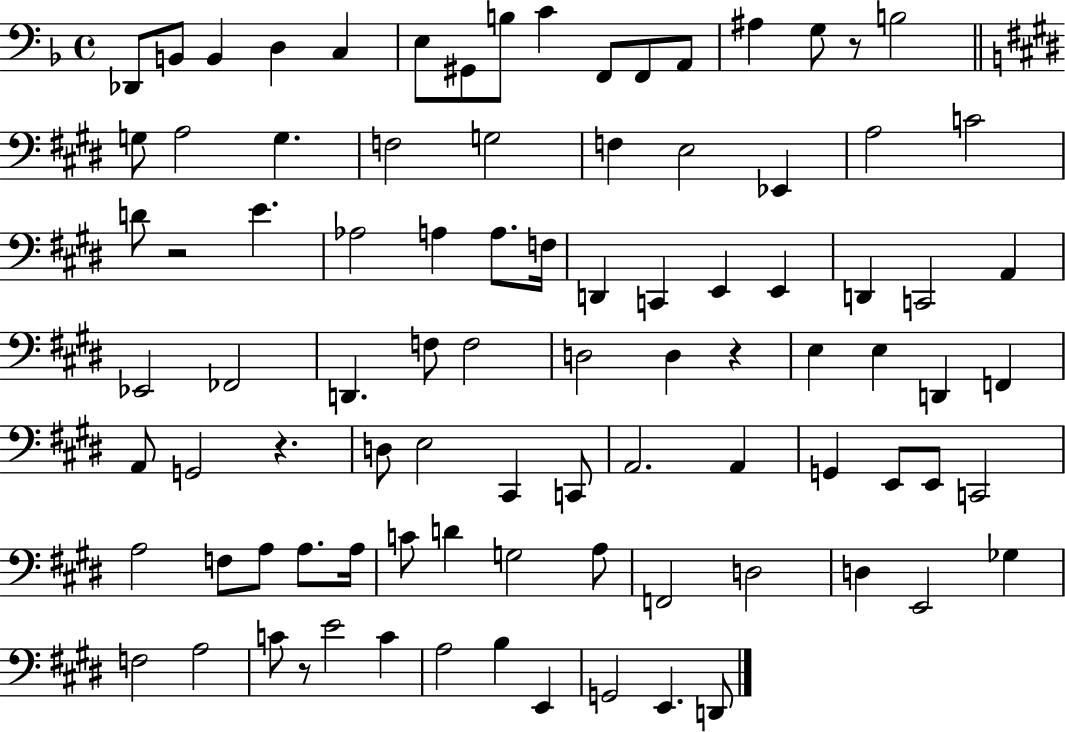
X:1
T:
M:C
L:1/8
K:F clef=bass
_D,, =B,, =B,,2 =D,2 C,2 | E, ^G,, =B, C2 F,, F,, A,, | ^A,2 G, z =B,4 ||
K:E clef=bass
=G, A,4 =G,3 | =F,4 =G,4 | =F,2 E,4 _E,,2 | A,4 =C4 |
=D z4 E3 | _A,4 =A,2 =A,3/2 =F,/2 | =D,,2 =C,,2 E,,2 E,,2 | =D,,2 =C,,4 A,,2 |
_E,,4 _F,,4 | =D,,3 =F, =F,4 | =D,4 =D,2 z2 | E,2 E,2 =D,,2 =F,,2 |
A,, =G,,4 z3 | =D, E,4 C,,2 =C,, | A,,6 A,,2 | =G,,2 E,, E,, =C,,4 |
A,4 =F, A, A,3/2 A,/2 | =C =D2 =G,4 A, | =F,,4 =D,4 | =D,2 E,,4 _G,2 |
=F,4 A,4 | =C z E4 =C2 | A,4 B,2 E,,2 | =G,,4 E,,3 =D,, |]